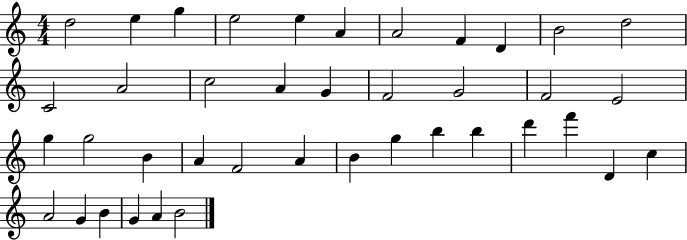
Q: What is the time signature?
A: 4/4